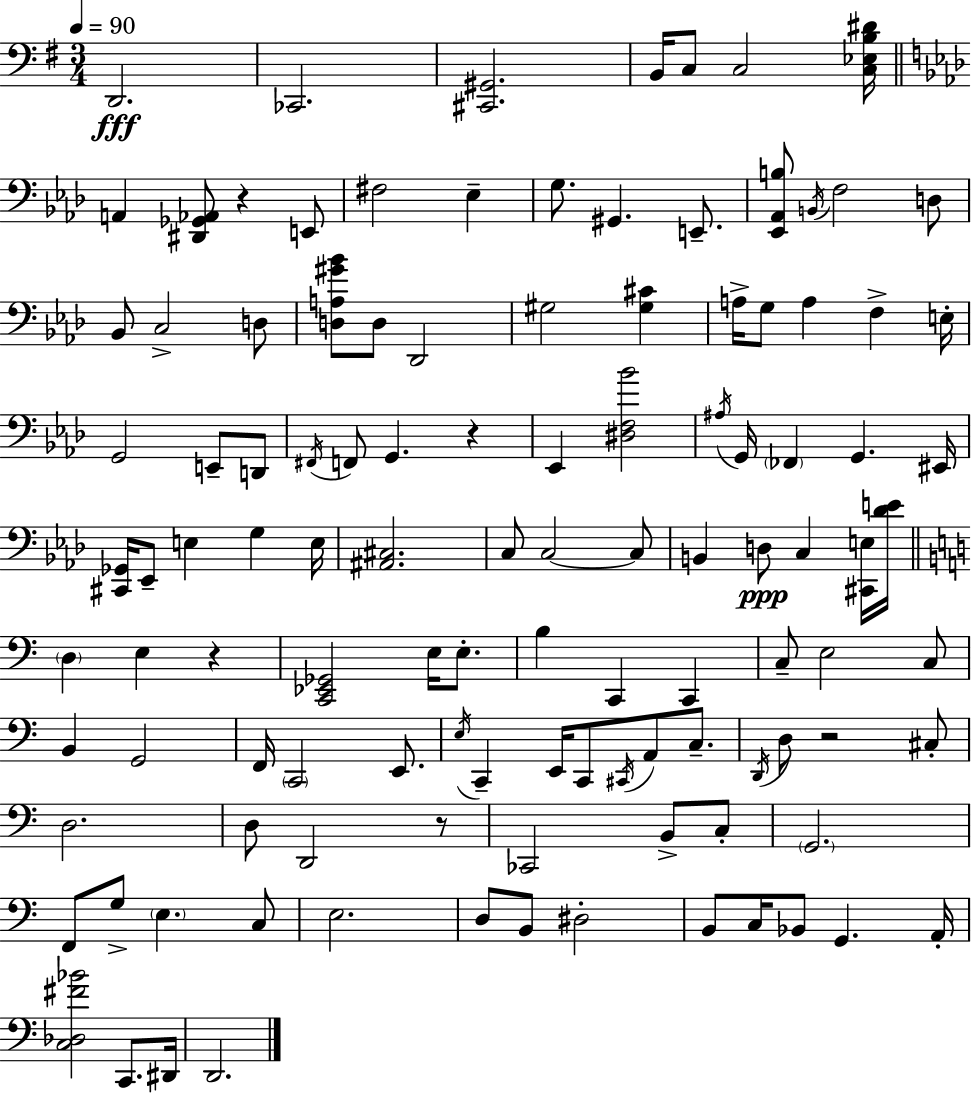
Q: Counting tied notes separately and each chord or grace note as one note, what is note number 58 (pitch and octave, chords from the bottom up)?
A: [C#2,E3]